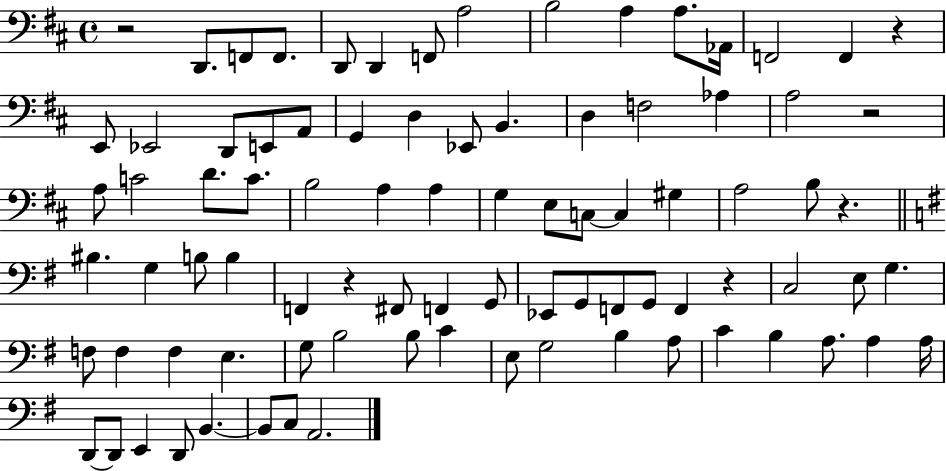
R/h D2/e. F2/e F2/e. D2/e D2/q F2/e A3/h B3/h A3/q A3/e. Ab2/s F2/h F2/q R/q E2/e Eb2/h D2/e E2/e A2/e G2/q D3/q Eb2/e B2/q. D3/q F3/h Ab3/q A3/h R/h A3/e C4/h D4/e. C4/e. B3/h A3/q A3/q G3/q E3/e C3/e C3/q G#3/q A3/h B3/e R/q. B#3/q. G3/q B3/e B3/q F2/q R/q F#2/e F2/q G2/e Eb2/e G2/e F2/e G2/e F2/q R/q C3/h E3/e G3/q. F3/e F3/q F3/q E3/q. G3/e B3/h B3/e C4/q E3/e G3/h B3/q A3/e C4/q B3/q A3/e. A3/q A3/s D2/e D2/e E2/q D2/e B2/q. B2/e C3/e A2/h.